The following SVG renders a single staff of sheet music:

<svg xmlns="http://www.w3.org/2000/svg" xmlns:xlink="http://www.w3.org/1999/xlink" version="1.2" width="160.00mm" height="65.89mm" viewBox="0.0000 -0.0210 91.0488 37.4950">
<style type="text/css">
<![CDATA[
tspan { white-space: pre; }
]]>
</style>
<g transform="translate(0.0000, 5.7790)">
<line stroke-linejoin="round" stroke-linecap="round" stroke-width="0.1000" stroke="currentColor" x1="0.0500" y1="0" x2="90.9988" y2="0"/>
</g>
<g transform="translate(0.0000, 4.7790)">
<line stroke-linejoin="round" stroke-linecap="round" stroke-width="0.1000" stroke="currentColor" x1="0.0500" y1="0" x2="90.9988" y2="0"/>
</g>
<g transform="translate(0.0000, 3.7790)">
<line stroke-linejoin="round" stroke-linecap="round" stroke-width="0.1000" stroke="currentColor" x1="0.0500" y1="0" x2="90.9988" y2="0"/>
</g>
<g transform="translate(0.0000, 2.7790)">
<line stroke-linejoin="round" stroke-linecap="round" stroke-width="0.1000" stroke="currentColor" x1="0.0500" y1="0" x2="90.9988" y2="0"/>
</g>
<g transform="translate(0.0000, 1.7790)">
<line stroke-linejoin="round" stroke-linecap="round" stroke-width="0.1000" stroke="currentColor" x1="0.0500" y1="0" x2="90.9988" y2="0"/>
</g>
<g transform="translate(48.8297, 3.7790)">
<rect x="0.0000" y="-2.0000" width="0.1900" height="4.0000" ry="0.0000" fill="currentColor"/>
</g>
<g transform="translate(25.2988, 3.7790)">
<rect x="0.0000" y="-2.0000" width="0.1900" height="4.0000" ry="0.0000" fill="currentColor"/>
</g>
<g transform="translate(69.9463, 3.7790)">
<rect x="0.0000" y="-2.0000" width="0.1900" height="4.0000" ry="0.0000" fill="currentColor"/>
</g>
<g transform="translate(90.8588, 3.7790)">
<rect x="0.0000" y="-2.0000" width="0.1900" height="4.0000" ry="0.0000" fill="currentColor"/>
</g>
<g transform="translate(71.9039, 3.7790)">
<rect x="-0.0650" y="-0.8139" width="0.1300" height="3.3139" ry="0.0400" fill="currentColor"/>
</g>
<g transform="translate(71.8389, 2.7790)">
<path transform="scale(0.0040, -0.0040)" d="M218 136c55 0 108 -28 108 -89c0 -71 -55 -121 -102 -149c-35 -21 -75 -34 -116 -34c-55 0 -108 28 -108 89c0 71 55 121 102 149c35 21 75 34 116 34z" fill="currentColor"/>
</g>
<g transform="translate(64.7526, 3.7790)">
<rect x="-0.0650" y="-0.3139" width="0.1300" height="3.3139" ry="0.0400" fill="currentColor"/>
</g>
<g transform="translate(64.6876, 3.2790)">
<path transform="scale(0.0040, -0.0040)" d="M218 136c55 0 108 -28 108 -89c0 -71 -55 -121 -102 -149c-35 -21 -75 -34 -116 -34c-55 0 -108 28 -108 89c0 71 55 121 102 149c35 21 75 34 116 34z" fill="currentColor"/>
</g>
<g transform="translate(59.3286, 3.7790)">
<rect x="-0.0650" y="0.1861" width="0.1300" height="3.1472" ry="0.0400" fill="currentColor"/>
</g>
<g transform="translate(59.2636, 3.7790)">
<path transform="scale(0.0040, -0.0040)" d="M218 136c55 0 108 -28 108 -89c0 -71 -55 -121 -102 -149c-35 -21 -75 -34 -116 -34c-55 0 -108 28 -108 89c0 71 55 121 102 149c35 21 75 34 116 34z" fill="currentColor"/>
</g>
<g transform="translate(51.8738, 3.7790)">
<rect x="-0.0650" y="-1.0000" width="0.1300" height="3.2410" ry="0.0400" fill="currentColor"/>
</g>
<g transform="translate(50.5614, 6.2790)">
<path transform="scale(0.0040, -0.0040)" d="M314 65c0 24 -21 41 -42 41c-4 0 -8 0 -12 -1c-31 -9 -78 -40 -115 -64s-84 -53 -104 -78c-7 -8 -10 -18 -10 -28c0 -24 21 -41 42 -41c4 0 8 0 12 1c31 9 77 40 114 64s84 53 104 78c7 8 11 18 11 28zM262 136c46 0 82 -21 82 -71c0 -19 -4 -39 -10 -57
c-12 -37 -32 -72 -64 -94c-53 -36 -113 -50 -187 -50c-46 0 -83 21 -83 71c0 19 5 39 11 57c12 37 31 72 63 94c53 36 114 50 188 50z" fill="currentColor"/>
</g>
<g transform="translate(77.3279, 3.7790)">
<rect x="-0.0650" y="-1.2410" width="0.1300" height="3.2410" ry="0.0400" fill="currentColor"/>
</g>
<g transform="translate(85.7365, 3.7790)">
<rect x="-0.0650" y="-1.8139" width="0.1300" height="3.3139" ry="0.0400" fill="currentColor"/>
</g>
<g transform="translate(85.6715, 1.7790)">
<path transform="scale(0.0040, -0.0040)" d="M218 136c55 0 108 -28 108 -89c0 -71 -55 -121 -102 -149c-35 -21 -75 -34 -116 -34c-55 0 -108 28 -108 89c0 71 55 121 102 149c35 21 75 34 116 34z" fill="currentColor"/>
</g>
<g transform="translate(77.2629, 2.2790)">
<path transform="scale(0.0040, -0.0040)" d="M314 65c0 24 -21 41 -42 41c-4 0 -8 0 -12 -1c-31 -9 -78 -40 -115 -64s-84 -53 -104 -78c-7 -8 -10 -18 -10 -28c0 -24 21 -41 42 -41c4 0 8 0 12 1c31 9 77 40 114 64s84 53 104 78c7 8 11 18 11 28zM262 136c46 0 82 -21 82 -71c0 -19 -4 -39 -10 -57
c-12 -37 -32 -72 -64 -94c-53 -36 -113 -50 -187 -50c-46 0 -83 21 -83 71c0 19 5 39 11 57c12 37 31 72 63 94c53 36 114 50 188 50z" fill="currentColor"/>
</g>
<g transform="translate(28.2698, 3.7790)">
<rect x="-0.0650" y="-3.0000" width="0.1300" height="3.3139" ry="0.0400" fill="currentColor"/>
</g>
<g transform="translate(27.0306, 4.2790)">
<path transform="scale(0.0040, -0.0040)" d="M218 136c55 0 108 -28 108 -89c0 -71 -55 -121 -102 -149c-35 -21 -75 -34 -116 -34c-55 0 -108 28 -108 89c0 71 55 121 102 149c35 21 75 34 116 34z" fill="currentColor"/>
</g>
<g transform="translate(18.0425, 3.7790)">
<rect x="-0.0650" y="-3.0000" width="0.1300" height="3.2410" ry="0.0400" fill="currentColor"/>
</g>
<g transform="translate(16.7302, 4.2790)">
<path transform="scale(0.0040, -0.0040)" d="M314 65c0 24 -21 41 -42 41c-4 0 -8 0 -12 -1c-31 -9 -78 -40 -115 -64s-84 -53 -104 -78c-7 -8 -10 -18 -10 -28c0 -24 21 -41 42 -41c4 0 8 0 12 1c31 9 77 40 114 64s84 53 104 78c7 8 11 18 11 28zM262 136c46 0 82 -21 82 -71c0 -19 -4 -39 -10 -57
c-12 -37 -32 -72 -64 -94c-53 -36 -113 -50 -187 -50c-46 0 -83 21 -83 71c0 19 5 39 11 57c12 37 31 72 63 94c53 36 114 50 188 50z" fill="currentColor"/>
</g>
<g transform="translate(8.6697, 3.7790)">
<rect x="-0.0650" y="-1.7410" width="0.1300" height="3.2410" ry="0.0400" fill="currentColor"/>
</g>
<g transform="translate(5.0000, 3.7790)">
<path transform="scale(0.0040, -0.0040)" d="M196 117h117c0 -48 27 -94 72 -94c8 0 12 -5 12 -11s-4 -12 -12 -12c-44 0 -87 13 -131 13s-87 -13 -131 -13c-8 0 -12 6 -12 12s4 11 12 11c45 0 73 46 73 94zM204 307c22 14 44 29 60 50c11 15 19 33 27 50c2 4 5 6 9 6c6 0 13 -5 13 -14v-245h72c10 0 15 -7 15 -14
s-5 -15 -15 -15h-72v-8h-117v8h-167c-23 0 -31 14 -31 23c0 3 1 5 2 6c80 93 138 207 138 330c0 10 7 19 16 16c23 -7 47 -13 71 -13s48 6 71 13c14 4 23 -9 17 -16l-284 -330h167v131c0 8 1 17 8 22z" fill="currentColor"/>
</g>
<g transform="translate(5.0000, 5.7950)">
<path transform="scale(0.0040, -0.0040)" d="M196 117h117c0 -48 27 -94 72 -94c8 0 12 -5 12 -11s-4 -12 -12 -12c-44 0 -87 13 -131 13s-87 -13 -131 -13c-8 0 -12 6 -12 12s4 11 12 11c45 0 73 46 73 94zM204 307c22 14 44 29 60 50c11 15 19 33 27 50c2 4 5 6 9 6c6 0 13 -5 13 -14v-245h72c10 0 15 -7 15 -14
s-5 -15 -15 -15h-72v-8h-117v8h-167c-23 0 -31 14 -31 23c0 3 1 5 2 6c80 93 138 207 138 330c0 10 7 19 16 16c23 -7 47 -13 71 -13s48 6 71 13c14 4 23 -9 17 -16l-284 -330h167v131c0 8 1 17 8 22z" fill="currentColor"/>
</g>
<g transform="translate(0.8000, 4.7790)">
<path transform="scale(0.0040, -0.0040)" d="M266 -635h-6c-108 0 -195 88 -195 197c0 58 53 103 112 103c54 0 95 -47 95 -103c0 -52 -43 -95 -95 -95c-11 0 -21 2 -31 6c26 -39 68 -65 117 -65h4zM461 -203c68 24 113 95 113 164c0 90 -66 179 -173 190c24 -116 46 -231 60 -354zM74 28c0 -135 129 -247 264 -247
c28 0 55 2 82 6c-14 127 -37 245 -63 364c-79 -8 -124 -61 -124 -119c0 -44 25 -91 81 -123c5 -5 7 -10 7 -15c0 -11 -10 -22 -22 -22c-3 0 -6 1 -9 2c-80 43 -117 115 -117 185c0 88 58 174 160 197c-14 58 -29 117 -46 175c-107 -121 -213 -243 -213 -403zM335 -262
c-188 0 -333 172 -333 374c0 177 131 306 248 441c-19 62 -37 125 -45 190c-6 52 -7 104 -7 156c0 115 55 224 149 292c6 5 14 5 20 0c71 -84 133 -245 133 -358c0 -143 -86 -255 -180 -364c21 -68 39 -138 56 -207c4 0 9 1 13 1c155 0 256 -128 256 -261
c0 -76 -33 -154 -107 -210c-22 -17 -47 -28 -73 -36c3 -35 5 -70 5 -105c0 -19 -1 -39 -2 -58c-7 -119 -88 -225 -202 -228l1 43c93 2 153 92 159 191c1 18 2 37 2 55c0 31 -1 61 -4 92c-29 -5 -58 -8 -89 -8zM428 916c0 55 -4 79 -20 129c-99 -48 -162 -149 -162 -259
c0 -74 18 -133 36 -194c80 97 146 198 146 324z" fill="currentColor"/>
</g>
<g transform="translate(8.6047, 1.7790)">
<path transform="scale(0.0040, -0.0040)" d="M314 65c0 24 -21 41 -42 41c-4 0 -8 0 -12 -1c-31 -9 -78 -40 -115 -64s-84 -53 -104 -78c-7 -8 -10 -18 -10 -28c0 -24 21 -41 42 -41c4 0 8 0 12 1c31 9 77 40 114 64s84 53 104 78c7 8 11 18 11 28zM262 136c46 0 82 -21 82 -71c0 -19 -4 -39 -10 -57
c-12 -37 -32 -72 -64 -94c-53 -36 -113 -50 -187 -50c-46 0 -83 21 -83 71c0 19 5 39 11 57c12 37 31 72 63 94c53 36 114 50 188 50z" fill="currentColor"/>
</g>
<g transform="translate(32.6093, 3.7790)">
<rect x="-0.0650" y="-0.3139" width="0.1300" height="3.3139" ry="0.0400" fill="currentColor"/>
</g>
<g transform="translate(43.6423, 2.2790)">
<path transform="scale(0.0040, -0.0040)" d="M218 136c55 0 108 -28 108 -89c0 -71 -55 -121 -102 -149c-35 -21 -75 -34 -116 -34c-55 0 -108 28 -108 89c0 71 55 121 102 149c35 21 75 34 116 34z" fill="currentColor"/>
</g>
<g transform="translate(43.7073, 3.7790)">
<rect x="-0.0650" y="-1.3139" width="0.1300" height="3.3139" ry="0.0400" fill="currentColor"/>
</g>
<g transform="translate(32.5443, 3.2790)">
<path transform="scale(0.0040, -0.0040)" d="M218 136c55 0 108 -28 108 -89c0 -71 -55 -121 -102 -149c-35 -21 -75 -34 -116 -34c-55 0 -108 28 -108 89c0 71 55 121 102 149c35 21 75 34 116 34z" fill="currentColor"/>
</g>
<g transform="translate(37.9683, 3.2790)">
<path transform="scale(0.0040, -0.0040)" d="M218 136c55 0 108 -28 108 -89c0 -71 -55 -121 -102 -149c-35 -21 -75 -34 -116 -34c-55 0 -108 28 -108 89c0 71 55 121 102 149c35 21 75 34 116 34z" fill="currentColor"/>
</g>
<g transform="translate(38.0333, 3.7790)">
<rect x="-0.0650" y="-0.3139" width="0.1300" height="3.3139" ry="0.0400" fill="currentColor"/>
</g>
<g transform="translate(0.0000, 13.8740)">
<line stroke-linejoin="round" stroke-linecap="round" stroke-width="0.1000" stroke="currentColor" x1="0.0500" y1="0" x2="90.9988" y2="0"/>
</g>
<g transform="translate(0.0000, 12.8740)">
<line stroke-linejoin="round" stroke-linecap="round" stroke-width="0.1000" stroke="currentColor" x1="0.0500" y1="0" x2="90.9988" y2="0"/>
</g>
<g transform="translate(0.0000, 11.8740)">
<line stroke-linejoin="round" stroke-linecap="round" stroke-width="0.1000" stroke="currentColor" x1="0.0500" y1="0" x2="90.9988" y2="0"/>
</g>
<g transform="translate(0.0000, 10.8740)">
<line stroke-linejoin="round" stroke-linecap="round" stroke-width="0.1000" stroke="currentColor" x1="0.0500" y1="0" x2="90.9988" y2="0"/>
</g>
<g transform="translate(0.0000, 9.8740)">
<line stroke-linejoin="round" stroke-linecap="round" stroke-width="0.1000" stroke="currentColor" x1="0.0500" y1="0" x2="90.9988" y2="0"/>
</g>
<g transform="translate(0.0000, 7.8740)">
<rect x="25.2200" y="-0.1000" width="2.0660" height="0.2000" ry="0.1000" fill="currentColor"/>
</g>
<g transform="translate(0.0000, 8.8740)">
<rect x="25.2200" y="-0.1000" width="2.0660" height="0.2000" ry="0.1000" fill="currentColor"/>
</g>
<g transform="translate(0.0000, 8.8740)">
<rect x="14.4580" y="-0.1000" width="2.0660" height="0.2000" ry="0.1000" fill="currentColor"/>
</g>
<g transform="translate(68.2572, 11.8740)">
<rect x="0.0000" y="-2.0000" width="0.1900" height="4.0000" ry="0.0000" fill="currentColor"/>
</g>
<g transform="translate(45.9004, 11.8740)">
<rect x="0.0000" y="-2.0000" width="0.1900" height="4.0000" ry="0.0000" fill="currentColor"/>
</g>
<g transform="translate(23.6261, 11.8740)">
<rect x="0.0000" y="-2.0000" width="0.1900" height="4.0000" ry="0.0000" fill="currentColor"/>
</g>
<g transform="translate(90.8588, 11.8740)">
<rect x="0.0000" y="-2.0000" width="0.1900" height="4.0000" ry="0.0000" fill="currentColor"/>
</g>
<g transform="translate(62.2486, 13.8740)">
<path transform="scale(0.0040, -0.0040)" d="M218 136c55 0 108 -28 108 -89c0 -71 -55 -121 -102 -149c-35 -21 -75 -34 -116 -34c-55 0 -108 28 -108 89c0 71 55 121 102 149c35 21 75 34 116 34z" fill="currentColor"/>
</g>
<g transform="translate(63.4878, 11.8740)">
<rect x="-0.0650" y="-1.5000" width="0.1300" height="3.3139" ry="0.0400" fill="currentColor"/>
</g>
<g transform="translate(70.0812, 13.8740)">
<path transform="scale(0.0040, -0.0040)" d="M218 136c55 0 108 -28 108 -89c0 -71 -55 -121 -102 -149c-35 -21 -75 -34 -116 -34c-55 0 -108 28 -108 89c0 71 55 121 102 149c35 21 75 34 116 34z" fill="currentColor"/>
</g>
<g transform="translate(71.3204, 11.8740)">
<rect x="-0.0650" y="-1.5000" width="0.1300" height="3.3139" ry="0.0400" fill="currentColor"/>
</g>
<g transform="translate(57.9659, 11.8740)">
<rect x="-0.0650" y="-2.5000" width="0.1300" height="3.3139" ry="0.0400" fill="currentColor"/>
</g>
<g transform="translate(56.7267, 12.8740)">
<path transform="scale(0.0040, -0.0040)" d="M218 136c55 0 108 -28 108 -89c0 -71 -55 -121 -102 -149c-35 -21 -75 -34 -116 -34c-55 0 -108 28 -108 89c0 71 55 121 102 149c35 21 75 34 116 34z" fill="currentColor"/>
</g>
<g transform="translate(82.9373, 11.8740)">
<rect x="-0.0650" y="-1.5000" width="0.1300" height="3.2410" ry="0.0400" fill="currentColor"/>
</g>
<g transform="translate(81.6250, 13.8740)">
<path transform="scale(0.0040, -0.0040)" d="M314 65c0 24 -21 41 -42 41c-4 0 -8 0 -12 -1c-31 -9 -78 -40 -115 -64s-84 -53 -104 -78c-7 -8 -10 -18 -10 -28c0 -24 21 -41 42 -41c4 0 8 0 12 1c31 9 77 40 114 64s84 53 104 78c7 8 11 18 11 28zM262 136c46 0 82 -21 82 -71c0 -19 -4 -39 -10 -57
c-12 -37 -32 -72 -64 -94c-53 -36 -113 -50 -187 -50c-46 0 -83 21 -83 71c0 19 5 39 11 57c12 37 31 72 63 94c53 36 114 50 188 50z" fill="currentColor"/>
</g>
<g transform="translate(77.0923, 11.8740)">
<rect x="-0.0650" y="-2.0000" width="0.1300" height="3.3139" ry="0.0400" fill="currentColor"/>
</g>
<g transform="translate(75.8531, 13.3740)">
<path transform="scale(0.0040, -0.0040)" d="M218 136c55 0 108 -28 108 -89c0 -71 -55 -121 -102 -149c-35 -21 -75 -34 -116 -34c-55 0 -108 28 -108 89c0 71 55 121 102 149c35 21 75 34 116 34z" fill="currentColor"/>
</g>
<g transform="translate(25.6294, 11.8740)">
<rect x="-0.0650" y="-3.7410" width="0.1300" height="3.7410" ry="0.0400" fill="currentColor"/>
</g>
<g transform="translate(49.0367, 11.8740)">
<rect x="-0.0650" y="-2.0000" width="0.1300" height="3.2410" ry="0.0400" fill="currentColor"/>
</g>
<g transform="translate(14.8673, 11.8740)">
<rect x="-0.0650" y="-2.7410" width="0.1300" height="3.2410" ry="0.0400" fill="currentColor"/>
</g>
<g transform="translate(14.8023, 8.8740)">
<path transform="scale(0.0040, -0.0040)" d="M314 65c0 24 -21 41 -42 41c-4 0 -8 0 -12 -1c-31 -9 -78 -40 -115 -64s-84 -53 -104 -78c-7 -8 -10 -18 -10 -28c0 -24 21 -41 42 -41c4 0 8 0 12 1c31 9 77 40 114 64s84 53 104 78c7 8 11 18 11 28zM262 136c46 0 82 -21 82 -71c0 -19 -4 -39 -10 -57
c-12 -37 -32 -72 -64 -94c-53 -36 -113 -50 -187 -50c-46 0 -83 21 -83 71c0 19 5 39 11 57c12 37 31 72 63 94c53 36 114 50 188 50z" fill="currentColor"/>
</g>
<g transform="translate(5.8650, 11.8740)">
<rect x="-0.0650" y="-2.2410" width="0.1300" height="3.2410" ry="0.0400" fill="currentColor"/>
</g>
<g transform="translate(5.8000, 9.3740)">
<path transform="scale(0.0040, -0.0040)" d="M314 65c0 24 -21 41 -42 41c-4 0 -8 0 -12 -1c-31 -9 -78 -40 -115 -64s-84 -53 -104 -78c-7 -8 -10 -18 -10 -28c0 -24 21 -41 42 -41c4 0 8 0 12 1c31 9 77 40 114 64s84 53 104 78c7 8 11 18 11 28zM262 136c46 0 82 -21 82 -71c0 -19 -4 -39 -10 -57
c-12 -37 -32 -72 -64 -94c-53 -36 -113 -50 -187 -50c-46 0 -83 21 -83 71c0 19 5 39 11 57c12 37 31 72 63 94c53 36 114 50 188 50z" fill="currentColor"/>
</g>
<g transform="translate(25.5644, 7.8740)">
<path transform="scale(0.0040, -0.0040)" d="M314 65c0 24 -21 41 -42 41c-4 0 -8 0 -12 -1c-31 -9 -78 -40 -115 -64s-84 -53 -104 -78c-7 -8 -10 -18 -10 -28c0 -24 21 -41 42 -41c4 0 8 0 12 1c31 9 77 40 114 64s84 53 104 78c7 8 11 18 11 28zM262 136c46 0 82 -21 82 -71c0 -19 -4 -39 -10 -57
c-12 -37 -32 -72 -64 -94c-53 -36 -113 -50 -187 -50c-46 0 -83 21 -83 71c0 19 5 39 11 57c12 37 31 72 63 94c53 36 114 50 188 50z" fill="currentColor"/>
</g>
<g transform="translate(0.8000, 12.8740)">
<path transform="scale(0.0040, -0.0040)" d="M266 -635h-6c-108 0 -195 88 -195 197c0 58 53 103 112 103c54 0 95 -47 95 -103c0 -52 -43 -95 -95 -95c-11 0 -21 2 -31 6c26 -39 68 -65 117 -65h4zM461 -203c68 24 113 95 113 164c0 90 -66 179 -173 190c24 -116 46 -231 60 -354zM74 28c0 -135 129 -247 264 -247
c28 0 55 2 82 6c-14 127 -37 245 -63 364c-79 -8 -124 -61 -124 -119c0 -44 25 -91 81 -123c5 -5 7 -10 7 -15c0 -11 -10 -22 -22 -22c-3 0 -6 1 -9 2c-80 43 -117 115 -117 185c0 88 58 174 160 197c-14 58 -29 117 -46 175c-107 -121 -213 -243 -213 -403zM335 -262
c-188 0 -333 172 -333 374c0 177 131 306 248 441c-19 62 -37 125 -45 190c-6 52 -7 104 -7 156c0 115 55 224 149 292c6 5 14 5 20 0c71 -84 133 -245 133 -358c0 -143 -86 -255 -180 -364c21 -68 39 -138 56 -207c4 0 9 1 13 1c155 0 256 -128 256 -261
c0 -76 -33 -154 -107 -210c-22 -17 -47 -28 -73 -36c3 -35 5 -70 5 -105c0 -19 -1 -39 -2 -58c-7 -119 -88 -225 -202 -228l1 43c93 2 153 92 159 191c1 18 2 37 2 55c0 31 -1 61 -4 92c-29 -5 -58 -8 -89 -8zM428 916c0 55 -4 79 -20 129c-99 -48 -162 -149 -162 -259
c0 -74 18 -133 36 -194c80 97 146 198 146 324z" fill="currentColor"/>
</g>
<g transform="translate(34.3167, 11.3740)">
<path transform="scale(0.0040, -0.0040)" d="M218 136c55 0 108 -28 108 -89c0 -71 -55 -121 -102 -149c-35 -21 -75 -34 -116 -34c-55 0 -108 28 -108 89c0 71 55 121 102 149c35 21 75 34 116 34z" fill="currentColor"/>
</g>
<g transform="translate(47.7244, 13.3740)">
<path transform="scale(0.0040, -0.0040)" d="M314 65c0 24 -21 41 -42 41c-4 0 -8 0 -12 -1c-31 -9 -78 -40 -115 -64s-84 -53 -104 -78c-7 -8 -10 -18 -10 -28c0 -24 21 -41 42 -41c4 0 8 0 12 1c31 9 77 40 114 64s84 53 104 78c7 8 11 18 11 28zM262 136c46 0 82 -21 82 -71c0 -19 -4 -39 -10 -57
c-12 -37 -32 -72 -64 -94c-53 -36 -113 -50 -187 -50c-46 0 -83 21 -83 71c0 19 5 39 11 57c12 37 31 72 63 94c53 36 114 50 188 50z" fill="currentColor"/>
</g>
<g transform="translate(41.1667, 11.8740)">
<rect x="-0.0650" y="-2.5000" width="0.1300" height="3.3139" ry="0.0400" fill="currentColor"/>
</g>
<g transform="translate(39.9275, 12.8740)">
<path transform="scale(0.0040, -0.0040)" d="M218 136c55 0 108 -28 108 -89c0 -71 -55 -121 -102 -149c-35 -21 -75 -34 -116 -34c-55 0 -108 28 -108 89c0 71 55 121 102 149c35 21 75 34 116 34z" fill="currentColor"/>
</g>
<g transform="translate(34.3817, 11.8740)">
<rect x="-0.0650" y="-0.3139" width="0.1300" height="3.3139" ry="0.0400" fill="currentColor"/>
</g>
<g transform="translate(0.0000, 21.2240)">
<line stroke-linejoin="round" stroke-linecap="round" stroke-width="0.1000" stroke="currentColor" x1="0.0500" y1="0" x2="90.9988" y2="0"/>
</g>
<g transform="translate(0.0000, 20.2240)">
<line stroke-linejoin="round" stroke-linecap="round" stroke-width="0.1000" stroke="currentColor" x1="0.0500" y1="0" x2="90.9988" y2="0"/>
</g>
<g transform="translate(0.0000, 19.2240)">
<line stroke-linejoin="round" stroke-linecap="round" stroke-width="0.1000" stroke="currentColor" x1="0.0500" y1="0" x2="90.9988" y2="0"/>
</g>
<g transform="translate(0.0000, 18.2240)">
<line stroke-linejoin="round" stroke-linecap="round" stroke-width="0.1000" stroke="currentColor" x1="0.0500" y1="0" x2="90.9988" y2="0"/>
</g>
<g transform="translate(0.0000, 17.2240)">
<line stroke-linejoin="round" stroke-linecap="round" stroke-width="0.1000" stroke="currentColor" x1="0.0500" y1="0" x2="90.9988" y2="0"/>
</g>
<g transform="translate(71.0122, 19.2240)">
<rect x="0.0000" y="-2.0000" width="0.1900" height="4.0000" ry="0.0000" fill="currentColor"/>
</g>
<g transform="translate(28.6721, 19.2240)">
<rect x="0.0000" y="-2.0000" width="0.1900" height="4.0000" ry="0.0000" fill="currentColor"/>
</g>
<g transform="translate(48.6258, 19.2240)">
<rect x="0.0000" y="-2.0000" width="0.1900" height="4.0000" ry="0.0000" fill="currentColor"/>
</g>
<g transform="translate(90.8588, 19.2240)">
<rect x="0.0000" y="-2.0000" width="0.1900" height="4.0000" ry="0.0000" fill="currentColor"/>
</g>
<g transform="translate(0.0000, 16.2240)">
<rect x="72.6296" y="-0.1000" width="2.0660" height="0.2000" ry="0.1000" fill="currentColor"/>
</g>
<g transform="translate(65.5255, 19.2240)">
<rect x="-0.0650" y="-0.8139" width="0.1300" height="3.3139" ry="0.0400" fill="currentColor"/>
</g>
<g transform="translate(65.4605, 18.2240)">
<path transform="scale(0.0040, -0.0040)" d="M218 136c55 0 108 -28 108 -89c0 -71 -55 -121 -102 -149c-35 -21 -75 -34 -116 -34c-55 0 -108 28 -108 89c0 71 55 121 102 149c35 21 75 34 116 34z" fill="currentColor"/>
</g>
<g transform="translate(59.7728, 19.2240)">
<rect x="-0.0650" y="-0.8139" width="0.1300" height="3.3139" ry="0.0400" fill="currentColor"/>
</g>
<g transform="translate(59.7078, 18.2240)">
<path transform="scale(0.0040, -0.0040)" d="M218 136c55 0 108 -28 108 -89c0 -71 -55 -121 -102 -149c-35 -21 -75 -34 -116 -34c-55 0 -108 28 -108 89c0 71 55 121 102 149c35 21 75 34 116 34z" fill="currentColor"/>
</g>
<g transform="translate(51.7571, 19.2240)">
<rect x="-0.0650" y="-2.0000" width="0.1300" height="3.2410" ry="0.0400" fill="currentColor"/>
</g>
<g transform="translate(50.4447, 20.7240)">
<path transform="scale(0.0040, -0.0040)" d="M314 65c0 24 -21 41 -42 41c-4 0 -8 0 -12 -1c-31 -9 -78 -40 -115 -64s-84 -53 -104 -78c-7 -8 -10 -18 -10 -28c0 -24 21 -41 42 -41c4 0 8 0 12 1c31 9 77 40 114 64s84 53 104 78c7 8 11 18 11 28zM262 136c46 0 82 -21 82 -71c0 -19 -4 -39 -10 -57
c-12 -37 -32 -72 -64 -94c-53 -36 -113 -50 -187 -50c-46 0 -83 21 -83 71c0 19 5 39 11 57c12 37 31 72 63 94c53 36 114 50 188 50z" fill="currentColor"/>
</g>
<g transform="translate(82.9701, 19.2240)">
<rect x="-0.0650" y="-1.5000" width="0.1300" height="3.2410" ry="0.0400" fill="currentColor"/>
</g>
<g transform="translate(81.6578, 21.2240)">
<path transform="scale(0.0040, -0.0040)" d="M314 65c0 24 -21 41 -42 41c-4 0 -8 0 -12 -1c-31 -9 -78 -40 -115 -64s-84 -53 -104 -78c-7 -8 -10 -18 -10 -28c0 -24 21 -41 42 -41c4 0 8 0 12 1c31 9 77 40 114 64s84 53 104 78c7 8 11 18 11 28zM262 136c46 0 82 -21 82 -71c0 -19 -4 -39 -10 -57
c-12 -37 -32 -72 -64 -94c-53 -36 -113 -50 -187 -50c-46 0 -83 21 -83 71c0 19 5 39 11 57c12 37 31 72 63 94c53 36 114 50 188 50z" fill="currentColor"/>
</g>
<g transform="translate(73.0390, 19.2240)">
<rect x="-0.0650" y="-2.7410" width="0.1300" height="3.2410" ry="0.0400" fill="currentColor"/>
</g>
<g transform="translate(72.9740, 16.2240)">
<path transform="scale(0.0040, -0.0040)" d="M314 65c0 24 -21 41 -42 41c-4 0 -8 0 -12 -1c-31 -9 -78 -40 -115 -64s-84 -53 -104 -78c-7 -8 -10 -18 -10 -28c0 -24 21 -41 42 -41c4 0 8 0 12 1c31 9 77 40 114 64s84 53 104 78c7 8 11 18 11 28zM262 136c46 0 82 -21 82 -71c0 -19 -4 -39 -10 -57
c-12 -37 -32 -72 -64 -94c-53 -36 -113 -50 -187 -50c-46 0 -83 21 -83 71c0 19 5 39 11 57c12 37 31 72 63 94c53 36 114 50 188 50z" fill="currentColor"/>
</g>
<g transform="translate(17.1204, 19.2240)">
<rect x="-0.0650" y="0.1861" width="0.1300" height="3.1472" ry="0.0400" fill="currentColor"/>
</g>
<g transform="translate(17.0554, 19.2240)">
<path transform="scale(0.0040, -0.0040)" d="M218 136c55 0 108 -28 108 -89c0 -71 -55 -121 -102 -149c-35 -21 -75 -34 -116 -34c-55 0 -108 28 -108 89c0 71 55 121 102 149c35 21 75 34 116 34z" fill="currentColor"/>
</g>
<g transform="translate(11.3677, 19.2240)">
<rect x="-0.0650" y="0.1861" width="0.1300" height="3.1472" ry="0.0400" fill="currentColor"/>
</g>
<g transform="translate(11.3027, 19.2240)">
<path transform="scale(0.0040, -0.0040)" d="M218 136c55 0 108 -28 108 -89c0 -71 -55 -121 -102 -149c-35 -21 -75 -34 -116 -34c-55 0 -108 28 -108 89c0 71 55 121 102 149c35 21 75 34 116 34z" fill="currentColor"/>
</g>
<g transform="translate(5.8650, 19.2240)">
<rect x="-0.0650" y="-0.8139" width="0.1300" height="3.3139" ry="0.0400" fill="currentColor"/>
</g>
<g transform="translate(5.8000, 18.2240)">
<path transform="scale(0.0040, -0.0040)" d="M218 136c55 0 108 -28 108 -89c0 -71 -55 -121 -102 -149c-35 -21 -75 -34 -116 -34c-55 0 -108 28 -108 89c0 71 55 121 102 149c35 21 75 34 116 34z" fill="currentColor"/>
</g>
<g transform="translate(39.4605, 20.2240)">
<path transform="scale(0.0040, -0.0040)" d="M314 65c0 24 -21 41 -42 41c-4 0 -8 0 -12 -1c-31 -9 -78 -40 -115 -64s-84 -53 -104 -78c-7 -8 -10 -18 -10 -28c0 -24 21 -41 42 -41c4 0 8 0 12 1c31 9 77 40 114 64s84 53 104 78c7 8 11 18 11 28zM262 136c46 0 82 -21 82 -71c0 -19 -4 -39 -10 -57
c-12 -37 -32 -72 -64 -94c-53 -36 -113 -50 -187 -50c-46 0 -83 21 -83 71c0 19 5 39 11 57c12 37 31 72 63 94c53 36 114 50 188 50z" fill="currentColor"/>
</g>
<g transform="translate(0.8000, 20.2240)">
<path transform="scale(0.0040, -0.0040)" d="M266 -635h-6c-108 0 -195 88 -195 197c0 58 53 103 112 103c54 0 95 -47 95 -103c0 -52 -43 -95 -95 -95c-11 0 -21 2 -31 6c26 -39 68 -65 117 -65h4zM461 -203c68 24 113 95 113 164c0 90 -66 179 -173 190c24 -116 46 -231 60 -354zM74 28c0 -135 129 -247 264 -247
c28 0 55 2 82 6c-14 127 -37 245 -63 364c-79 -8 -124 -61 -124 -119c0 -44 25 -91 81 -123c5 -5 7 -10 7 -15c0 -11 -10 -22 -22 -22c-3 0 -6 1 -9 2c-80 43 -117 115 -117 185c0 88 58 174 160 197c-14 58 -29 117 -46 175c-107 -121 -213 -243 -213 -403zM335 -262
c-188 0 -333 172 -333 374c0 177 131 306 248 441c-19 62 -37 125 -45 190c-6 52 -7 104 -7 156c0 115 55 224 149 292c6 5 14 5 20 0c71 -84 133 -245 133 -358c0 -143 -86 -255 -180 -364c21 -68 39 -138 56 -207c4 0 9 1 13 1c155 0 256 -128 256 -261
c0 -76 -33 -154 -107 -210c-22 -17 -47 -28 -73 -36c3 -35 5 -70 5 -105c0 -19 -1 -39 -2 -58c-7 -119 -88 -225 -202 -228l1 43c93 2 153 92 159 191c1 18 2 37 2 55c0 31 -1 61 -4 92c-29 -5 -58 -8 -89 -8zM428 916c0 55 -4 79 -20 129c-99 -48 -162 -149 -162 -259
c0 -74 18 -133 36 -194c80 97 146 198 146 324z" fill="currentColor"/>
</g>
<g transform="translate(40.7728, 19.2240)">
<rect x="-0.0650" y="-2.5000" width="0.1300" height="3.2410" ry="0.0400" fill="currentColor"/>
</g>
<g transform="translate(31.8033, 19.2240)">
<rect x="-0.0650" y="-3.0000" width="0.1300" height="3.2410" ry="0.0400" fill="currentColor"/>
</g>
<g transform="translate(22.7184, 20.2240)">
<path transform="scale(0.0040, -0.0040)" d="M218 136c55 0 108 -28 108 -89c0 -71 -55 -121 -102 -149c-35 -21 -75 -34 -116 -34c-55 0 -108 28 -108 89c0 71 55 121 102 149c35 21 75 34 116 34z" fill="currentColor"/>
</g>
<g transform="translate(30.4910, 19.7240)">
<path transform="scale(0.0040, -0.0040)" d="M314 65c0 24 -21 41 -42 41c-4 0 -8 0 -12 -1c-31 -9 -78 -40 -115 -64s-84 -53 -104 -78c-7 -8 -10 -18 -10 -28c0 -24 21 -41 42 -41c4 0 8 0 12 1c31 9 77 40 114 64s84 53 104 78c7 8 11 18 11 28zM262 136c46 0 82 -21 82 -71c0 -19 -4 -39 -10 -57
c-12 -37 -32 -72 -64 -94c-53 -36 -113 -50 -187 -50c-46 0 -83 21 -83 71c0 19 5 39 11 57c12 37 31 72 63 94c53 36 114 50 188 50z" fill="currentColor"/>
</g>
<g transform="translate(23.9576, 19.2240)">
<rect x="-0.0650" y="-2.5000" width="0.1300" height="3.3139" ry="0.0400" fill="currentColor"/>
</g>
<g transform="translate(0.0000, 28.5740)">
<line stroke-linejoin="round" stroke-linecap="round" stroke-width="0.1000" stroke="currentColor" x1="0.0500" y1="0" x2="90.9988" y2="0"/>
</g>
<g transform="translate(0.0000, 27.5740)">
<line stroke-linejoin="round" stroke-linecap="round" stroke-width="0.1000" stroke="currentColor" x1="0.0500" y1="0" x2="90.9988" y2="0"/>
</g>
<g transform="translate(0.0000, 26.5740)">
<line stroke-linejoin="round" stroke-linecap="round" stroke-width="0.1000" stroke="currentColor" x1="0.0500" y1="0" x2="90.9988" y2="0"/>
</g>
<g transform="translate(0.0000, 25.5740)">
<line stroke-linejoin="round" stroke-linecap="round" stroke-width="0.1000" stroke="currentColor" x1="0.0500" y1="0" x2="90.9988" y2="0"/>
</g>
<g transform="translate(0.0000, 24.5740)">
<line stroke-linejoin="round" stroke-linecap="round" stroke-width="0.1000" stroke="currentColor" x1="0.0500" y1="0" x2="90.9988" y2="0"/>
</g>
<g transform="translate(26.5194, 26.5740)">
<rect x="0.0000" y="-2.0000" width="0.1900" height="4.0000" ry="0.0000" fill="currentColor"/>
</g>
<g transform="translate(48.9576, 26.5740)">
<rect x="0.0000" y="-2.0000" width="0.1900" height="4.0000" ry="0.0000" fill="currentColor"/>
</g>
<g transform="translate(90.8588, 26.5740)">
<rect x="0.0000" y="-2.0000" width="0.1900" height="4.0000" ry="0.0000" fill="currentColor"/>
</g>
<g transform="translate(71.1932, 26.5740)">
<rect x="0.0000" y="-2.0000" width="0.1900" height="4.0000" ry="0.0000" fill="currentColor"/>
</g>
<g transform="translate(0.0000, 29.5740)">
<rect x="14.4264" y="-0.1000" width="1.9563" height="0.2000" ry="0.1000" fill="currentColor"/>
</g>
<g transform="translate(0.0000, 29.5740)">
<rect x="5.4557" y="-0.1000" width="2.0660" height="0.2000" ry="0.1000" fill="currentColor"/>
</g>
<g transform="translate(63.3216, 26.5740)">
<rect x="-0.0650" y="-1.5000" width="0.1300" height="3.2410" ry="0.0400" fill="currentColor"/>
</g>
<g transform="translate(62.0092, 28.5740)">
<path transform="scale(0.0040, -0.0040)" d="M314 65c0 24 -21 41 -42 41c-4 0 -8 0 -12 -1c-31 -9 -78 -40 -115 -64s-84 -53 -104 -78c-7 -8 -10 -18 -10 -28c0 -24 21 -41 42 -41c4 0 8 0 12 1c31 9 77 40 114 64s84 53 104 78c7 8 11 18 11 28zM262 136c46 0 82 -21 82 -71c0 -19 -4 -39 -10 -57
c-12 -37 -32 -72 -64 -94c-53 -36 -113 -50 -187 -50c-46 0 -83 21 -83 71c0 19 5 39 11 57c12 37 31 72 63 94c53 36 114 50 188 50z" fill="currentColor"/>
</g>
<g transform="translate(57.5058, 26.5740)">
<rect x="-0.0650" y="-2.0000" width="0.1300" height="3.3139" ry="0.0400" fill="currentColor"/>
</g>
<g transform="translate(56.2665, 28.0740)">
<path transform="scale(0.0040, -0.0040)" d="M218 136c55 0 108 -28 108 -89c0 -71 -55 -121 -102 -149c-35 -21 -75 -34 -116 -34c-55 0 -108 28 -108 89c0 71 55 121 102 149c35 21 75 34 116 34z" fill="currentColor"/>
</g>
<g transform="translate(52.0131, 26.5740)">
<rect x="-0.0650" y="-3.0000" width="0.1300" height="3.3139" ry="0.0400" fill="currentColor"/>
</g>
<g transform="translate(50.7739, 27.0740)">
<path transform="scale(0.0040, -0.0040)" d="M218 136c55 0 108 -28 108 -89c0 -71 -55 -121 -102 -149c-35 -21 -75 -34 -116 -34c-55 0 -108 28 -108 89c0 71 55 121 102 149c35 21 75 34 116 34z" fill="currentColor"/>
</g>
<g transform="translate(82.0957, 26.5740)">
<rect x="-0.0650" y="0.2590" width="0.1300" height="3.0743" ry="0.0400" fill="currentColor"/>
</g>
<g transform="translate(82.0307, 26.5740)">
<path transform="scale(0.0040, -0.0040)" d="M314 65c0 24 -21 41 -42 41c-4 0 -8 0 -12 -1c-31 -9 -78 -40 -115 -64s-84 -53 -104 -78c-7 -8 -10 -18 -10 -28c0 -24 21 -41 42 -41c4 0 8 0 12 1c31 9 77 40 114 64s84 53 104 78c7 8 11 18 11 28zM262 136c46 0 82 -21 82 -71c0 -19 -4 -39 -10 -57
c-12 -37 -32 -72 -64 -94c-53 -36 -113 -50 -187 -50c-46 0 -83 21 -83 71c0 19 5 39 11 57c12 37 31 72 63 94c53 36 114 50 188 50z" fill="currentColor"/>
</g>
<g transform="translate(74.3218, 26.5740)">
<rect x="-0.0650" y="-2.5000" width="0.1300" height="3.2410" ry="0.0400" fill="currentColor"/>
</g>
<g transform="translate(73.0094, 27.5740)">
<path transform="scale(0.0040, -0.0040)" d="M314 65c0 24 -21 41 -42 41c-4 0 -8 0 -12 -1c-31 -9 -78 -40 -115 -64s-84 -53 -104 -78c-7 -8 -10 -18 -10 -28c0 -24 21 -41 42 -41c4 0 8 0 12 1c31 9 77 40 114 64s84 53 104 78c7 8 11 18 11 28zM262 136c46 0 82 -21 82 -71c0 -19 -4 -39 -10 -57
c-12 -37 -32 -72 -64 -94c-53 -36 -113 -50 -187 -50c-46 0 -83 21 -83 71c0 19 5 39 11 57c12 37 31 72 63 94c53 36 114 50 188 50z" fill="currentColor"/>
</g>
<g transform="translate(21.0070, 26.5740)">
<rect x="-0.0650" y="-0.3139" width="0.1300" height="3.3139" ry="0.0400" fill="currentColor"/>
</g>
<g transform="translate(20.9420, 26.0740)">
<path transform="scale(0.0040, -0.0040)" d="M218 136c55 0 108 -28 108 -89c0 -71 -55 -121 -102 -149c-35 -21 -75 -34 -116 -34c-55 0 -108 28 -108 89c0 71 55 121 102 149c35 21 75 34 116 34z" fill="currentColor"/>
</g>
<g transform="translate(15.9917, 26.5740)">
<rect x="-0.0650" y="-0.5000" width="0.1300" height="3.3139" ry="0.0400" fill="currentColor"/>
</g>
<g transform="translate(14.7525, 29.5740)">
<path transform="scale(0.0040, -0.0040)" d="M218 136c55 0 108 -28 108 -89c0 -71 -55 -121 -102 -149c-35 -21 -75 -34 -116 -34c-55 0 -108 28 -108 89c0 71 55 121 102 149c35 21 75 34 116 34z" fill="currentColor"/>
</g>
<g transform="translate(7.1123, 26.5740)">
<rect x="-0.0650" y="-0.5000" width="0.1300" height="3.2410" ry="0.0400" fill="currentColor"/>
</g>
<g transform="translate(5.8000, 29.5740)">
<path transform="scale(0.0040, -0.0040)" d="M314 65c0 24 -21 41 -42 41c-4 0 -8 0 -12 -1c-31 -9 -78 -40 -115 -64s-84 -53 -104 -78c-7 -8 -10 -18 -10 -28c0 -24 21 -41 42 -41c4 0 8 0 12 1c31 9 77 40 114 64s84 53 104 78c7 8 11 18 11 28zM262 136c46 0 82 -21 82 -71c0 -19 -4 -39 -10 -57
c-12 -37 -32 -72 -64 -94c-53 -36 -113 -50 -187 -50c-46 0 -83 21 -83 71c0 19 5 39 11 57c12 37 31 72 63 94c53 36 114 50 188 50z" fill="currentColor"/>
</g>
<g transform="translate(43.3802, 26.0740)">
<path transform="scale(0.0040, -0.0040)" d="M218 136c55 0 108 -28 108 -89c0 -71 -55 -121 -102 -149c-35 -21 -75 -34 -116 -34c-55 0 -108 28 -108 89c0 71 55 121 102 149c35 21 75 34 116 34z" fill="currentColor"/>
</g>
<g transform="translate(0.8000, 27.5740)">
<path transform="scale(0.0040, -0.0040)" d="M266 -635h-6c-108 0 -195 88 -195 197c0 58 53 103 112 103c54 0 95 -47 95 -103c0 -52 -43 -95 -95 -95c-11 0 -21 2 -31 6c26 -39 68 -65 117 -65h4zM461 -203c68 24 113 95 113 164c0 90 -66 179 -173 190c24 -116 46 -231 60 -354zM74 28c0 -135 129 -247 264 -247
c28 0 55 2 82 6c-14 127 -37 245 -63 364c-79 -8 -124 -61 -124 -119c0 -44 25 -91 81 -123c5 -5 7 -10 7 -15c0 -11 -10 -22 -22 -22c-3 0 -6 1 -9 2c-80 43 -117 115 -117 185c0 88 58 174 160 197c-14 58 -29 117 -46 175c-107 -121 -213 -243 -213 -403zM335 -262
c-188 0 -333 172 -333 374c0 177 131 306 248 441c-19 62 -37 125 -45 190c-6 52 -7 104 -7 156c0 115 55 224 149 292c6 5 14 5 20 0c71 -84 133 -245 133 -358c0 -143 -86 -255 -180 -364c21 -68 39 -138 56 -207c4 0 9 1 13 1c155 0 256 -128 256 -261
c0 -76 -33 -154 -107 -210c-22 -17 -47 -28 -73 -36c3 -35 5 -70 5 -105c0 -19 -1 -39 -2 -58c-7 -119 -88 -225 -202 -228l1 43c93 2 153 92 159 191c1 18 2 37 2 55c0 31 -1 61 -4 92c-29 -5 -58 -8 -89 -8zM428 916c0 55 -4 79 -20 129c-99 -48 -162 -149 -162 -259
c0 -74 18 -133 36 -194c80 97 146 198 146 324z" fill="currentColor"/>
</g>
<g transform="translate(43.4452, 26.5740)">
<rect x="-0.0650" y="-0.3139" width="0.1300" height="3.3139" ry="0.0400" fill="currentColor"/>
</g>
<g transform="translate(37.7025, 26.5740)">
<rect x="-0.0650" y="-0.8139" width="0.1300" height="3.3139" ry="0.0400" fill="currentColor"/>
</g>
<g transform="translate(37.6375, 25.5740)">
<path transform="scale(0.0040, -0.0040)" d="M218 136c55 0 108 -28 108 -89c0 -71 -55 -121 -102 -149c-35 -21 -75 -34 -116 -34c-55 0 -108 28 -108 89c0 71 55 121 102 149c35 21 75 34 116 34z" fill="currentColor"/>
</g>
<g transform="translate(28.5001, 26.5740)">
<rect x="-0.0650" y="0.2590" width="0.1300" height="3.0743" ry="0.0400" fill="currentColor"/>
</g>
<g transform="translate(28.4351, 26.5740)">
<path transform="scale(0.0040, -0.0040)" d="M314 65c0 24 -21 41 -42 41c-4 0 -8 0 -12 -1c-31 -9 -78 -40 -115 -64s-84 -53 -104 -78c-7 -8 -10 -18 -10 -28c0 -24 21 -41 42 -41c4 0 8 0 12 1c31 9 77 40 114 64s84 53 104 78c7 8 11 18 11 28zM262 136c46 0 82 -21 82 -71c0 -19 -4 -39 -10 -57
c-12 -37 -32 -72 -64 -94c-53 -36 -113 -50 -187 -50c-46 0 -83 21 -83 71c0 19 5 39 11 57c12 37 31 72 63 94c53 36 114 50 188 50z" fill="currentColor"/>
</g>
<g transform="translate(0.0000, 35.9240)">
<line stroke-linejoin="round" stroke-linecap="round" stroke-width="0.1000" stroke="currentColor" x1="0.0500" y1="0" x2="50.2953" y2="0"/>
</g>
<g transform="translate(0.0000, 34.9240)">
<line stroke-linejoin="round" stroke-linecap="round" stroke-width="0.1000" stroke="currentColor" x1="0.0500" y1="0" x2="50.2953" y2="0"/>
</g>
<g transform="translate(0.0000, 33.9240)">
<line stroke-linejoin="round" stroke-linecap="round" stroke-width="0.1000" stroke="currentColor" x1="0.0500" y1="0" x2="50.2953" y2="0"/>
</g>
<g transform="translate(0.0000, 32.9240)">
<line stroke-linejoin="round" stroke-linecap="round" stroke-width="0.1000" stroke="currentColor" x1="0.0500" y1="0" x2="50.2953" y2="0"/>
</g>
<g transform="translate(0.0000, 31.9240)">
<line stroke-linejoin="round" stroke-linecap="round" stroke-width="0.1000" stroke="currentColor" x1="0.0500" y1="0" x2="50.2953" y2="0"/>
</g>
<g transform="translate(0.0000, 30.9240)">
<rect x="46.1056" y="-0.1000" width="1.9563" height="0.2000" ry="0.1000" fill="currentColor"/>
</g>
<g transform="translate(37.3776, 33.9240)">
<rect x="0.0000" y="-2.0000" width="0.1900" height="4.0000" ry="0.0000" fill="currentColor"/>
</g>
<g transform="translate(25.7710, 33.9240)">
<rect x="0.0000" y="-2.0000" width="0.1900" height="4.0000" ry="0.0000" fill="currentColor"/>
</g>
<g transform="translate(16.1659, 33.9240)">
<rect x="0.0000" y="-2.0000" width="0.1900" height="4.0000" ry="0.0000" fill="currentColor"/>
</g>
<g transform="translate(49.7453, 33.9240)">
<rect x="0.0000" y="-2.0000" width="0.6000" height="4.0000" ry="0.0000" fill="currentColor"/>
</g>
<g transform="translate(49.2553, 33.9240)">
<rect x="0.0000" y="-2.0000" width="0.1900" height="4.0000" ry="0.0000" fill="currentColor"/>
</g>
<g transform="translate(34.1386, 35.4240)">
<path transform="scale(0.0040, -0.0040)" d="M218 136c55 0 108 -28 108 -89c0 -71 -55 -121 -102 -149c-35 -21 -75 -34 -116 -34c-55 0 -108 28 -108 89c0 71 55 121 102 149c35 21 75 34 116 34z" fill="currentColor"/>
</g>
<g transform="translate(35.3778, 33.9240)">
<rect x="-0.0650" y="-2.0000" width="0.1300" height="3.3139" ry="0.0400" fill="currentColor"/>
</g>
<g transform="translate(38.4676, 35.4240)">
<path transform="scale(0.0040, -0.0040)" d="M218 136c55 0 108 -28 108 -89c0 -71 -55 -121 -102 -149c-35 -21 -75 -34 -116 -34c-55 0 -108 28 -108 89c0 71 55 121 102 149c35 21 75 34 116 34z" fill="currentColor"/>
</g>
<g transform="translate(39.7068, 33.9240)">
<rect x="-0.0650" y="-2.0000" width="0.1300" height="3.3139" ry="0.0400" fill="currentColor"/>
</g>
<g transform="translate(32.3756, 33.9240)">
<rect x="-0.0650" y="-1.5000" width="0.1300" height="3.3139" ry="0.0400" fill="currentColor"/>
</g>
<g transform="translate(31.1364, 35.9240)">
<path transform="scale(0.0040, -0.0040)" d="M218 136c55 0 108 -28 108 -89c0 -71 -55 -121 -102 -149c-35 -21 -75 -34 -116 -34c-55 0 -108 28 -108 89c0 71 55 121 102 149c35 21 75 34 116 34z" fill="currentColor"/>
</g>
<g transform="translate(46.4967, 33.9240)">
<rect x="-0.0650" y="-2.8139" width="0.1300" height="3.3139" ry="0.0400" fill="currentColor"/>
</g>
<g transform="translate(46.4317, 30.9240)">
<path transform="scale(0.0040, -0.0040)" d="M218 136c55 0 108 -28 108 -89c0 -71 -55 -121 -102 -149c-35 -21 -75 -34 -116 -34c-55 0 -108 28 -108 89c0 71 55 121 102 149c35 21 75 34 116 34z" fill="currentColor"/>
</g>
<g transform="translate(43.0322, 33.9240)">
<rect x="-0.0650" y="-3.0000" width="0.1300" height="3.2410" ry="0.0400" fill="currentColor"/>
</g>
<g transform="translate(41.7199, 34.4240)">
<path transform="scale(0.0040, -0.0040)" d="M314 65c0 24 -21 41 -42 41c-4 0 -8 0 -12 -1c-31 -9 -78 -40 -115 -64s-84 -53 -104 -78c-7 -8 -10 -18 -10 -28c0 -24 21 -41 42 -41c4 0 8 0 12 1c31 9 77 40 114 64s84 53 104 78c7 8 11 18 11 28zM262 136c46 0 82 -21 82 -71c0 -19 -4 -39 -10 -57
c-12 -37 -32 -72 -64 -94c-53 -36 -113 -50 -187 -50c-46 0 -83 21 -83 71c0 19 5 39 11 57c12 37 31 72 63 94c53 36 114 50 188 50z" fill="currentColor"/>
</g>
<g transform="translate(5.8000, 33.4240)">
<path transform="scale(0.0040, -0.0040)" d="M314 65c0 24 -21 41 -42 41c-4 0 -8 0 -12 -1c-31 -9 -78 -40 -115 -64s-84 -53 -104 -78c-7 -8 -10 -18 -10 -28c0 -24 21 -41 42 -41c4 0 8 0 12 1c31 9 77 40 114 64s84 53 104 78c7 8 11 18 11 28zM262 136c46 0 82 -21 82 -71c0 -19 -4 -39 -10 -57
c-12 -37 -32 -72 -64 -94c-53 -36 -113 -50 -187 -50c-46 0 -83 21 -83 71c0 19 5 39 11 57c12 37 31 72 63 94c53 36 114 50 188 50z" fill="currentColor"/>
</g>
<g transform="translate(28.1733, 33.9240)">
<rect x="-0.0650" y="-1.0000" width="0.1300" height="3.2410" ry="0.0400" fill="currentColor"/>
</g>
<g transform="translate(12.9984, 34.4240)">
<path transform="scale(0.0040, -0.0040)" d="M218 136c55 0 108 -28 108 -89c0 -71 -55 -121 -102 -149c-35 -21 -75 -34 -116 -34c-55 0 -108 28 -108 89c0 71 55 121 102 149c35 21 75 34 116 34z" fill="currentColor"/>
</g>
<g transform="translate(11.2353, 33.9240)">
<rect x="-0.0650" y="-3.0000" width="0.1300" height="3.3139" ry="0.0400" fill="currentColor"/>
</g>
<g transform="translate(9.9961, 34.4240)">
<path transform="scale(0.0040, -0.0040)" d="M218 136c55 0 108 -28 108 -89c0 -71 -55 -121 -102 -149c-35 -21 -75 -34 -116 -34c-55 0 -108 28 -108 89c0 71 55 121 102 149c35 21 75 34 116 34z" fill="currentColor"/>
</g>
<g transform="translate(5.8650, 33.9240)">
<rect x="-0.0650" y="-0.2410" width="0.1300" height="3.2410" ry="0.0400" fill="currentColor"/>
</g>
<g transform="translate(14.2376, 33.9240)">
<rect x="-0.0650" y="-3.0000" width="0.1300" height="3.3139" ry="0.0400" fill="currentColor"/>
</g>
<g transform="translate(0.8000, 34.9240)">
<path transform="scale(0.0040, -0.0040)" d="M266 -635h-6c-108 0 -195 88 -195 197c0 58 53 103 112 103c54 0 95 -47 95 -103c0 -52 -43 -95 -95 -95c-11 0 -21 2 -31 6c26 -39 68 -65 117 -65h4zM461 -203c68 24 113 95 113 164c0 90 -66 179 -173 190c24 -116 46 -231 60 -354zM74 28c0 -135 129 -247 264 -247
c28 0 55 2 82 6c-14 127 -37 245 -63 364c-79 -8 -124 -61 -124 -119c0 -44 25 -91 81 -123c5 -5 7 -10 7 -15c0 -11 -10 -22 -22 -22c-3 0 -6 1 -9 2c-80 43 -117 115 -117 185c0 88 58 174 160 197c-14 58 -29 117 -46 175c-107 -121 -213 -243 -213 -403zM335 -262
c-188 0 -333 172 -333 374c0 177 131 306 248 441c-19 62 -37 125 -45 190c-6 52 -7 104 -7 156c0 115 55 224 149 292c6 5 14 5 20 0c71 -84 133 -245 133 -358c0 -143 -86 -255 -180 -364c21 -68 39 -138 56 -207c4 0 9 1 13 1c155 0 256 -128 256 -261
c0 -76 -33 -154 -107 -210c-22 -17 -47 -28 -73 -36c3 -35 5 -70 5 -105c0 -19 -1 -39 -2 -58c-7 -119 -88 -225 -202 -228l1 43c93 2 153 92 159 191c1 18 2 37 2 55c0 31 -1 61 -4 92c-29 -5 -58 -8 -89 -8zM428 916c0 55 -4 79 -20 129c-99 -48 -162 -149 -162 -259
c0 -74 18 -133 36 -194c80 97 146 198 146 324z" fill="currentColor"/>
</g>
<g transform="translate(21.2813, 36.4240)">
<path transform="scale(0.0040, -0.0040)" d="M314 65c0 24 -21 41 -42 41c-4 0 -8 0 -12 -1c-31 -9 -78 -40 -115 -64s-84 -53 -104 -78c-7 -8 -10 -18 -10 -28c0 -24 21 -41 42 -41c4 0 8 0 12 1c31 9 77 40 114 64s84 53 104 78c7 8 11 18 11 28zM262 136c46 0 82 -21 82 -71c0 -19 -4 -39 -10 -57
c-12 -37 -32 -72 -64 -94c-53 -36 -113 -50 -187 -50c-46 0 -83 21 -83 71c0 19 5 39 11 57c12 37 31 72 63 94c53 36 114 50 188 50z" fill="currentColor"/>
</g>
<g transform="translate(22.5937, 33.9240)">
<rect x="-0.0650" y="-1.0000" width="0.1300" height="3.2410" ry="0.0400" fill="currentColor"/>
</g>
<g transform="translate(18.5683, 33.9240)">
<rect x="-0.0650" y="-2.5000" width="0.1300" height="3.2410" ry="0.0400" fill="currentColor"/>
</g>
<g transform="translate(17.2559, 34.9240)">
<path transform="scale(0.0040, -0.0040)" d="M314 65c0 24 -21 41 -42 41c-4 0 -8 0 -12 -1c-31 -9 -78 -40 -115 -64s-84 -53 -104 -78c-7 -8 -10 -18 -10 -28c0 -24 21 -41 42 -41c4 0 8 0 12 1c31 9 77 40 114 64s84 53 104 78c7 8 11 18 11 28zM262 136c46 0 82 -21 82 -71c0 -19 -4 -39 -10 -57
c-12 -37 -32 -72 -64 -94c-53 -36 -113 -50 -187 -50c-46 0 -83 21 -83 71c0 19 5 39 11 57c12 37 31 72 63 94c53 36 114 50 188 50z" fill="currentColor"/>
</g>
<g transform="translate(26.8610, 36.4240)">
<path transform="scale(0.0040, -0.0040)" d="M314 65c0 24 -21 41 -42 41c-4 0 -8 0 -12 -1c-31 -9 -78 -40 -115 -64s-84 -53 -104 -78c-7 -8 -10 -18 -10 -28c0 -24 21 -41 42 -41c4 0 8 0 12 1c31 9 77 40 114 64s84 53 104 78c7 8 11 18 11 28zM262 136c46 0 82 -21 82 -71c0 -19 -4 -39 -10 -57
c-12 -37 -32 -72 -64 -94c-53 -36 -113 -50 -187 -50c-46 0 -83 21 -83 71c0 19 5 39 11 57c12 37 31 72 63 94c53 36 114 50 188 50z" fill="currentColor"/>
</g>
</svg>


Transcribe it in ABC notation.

X:1
T:
M:4/4
L:1/8
K:C
f4 A4 | A2 c2 c2 e2 | D4 B2 c2 | d2 e4 f2 |
g4 a4 | c'4 c2 G2 | F4 G2 E2 | E2 F2 E4 |
d2 B2 B2 G2 | A4 G4 | F4 d2 d2 | a4 E4 |
C4 C2 c2 | B4 d2 c2 | A2 F2 E4 | G4 B4 |
c4 A2 A2 | G4 D4 | D4 E2 F2 | F2 A4 a2 |]